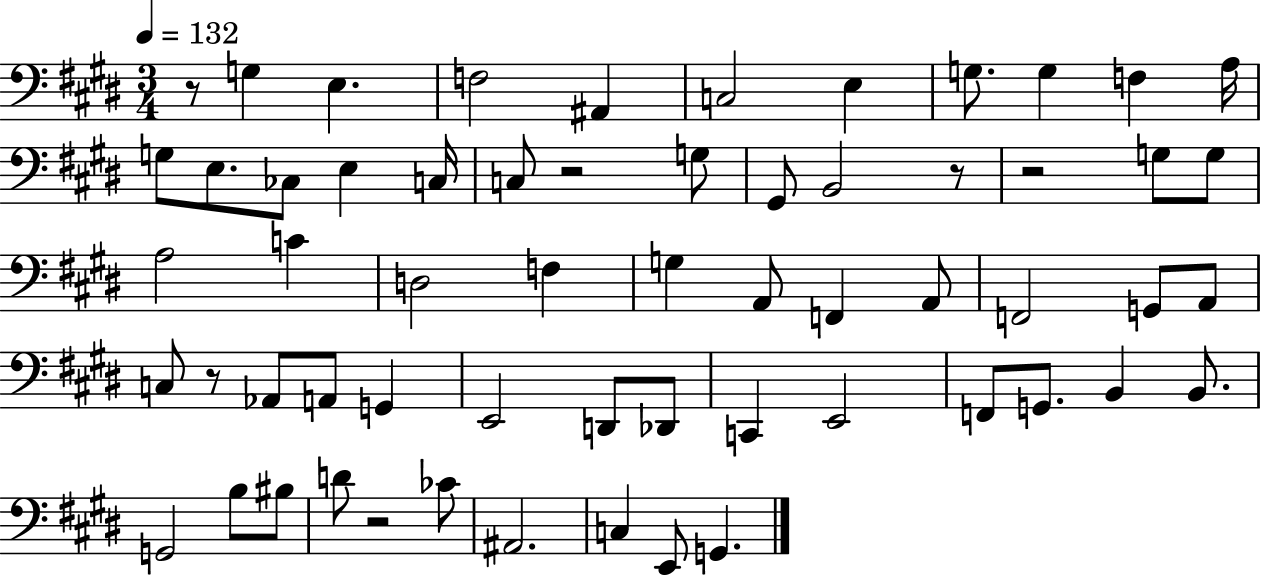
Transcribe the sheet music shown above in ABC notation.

X:1
T:
M:3/4
L:1/8
Q:1/4=132
K:E clef=bass
z =G,2 E,3 | =F,4 ^A,,2 | =C,4 E,2 | =G,3/2 =G,2 =F,2 A,/2 |
=G, E,3/2 _C, E,2 =C,/2 | =C, z4 =G, | G,, B,,4 z | z4 =G, =G, |
A,4 =C2 | =D,4 =F,2 | =G,2 A,, =F,,2 A,, | =F,,4 =G,, A,, |
=C, z _A,, =A,, =G,,2 | E,,4 =D,, _D,, | =C,,2 E,,4 | =F,, =G,,3/2 B,,2 B,,3/2 |
=G,,4 B, ^B, | =D z4 _C | ^A,,6 | =C,2 E,, =G,,3 |]